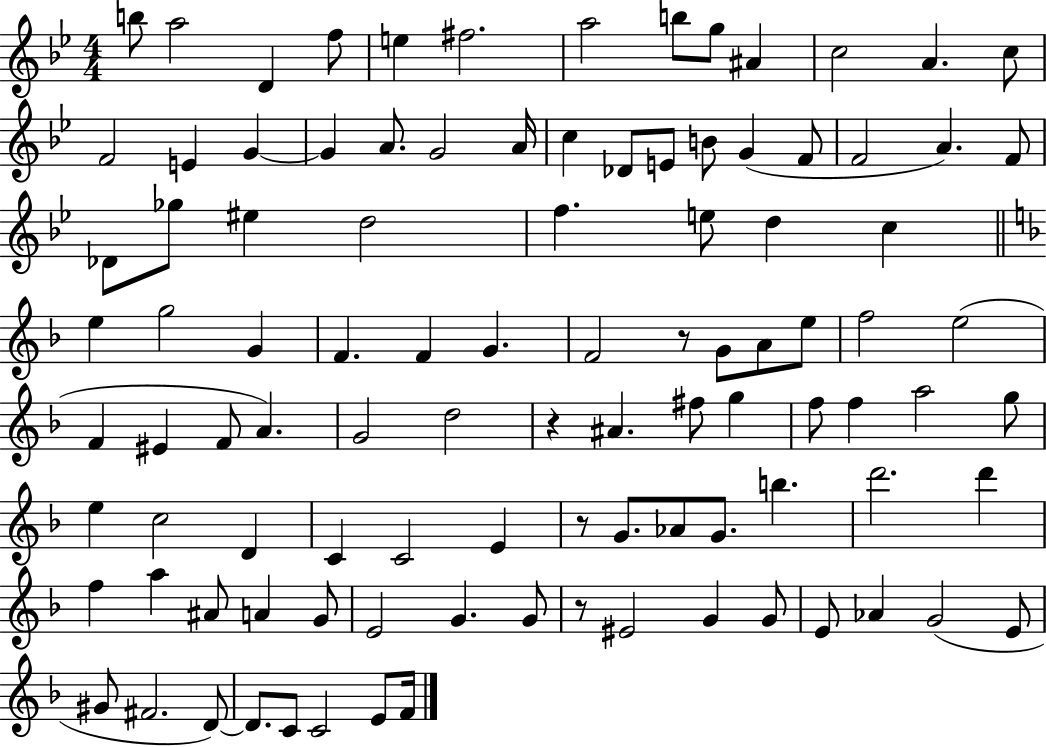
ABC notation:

X:1
T:
M:4/4
L:1/8
K:Bb
=b a4 D2 f | =e2 ^f6 | a4 =b g ^A2 | c4 A3 c |
F4 =E2 G2- | G2 A3/2 G4 A/2 | c2 _D =E =B (G2 F | F4 A3) F |
_D _g ^e2 =d4 | f3 =e d2 c2 ||
K:F
e2 g4 G2 | F3 F2 G3 | F4 z G A e | f4 (e4 |
F2 ^E2 F A3) | G4 d4 | z2 ^A3 ^f g2 | f f2 a4 g |
e2 c4 D2 | C2 C4 E2 | z G3/2 _A G3/2 =b3 | d'6 d'2 |
f2 a2 ^A =A2 G | E4 G3 G | z ^E4 G2 G | E _A2 (G4 E |
^G ^F6 D-) | D3/2 C C4 E F/2 |]